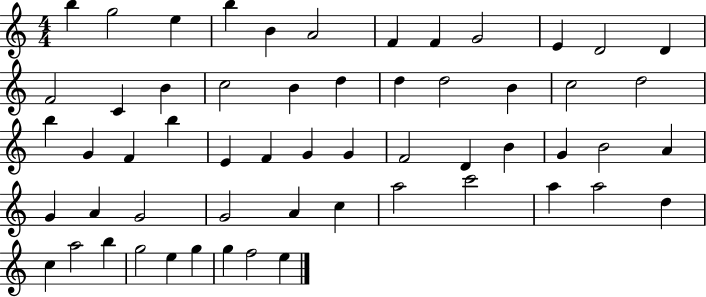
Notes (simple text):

B5/q G5/h E5/q B5/q B4/q A4/h F4/q F4/q G4/h E4/q D4/h D4/q F4/h C4/q B4/q C5/h B4/q D5/q D5/q D5/h B4/q C5/h D5/h B5/q G4/q F4/q B5/q E4/q F4/q G4/q G4/q F4/h D4/q B4/q G4/q B4/h A4/q G4/q A4/q G4/h G4/h A4/q C5/q A5/h C6/h A5/q A5/h D5/q C5/q A5/h B5/q G5/h E5/q G5/q G5/q F5/h E5/q